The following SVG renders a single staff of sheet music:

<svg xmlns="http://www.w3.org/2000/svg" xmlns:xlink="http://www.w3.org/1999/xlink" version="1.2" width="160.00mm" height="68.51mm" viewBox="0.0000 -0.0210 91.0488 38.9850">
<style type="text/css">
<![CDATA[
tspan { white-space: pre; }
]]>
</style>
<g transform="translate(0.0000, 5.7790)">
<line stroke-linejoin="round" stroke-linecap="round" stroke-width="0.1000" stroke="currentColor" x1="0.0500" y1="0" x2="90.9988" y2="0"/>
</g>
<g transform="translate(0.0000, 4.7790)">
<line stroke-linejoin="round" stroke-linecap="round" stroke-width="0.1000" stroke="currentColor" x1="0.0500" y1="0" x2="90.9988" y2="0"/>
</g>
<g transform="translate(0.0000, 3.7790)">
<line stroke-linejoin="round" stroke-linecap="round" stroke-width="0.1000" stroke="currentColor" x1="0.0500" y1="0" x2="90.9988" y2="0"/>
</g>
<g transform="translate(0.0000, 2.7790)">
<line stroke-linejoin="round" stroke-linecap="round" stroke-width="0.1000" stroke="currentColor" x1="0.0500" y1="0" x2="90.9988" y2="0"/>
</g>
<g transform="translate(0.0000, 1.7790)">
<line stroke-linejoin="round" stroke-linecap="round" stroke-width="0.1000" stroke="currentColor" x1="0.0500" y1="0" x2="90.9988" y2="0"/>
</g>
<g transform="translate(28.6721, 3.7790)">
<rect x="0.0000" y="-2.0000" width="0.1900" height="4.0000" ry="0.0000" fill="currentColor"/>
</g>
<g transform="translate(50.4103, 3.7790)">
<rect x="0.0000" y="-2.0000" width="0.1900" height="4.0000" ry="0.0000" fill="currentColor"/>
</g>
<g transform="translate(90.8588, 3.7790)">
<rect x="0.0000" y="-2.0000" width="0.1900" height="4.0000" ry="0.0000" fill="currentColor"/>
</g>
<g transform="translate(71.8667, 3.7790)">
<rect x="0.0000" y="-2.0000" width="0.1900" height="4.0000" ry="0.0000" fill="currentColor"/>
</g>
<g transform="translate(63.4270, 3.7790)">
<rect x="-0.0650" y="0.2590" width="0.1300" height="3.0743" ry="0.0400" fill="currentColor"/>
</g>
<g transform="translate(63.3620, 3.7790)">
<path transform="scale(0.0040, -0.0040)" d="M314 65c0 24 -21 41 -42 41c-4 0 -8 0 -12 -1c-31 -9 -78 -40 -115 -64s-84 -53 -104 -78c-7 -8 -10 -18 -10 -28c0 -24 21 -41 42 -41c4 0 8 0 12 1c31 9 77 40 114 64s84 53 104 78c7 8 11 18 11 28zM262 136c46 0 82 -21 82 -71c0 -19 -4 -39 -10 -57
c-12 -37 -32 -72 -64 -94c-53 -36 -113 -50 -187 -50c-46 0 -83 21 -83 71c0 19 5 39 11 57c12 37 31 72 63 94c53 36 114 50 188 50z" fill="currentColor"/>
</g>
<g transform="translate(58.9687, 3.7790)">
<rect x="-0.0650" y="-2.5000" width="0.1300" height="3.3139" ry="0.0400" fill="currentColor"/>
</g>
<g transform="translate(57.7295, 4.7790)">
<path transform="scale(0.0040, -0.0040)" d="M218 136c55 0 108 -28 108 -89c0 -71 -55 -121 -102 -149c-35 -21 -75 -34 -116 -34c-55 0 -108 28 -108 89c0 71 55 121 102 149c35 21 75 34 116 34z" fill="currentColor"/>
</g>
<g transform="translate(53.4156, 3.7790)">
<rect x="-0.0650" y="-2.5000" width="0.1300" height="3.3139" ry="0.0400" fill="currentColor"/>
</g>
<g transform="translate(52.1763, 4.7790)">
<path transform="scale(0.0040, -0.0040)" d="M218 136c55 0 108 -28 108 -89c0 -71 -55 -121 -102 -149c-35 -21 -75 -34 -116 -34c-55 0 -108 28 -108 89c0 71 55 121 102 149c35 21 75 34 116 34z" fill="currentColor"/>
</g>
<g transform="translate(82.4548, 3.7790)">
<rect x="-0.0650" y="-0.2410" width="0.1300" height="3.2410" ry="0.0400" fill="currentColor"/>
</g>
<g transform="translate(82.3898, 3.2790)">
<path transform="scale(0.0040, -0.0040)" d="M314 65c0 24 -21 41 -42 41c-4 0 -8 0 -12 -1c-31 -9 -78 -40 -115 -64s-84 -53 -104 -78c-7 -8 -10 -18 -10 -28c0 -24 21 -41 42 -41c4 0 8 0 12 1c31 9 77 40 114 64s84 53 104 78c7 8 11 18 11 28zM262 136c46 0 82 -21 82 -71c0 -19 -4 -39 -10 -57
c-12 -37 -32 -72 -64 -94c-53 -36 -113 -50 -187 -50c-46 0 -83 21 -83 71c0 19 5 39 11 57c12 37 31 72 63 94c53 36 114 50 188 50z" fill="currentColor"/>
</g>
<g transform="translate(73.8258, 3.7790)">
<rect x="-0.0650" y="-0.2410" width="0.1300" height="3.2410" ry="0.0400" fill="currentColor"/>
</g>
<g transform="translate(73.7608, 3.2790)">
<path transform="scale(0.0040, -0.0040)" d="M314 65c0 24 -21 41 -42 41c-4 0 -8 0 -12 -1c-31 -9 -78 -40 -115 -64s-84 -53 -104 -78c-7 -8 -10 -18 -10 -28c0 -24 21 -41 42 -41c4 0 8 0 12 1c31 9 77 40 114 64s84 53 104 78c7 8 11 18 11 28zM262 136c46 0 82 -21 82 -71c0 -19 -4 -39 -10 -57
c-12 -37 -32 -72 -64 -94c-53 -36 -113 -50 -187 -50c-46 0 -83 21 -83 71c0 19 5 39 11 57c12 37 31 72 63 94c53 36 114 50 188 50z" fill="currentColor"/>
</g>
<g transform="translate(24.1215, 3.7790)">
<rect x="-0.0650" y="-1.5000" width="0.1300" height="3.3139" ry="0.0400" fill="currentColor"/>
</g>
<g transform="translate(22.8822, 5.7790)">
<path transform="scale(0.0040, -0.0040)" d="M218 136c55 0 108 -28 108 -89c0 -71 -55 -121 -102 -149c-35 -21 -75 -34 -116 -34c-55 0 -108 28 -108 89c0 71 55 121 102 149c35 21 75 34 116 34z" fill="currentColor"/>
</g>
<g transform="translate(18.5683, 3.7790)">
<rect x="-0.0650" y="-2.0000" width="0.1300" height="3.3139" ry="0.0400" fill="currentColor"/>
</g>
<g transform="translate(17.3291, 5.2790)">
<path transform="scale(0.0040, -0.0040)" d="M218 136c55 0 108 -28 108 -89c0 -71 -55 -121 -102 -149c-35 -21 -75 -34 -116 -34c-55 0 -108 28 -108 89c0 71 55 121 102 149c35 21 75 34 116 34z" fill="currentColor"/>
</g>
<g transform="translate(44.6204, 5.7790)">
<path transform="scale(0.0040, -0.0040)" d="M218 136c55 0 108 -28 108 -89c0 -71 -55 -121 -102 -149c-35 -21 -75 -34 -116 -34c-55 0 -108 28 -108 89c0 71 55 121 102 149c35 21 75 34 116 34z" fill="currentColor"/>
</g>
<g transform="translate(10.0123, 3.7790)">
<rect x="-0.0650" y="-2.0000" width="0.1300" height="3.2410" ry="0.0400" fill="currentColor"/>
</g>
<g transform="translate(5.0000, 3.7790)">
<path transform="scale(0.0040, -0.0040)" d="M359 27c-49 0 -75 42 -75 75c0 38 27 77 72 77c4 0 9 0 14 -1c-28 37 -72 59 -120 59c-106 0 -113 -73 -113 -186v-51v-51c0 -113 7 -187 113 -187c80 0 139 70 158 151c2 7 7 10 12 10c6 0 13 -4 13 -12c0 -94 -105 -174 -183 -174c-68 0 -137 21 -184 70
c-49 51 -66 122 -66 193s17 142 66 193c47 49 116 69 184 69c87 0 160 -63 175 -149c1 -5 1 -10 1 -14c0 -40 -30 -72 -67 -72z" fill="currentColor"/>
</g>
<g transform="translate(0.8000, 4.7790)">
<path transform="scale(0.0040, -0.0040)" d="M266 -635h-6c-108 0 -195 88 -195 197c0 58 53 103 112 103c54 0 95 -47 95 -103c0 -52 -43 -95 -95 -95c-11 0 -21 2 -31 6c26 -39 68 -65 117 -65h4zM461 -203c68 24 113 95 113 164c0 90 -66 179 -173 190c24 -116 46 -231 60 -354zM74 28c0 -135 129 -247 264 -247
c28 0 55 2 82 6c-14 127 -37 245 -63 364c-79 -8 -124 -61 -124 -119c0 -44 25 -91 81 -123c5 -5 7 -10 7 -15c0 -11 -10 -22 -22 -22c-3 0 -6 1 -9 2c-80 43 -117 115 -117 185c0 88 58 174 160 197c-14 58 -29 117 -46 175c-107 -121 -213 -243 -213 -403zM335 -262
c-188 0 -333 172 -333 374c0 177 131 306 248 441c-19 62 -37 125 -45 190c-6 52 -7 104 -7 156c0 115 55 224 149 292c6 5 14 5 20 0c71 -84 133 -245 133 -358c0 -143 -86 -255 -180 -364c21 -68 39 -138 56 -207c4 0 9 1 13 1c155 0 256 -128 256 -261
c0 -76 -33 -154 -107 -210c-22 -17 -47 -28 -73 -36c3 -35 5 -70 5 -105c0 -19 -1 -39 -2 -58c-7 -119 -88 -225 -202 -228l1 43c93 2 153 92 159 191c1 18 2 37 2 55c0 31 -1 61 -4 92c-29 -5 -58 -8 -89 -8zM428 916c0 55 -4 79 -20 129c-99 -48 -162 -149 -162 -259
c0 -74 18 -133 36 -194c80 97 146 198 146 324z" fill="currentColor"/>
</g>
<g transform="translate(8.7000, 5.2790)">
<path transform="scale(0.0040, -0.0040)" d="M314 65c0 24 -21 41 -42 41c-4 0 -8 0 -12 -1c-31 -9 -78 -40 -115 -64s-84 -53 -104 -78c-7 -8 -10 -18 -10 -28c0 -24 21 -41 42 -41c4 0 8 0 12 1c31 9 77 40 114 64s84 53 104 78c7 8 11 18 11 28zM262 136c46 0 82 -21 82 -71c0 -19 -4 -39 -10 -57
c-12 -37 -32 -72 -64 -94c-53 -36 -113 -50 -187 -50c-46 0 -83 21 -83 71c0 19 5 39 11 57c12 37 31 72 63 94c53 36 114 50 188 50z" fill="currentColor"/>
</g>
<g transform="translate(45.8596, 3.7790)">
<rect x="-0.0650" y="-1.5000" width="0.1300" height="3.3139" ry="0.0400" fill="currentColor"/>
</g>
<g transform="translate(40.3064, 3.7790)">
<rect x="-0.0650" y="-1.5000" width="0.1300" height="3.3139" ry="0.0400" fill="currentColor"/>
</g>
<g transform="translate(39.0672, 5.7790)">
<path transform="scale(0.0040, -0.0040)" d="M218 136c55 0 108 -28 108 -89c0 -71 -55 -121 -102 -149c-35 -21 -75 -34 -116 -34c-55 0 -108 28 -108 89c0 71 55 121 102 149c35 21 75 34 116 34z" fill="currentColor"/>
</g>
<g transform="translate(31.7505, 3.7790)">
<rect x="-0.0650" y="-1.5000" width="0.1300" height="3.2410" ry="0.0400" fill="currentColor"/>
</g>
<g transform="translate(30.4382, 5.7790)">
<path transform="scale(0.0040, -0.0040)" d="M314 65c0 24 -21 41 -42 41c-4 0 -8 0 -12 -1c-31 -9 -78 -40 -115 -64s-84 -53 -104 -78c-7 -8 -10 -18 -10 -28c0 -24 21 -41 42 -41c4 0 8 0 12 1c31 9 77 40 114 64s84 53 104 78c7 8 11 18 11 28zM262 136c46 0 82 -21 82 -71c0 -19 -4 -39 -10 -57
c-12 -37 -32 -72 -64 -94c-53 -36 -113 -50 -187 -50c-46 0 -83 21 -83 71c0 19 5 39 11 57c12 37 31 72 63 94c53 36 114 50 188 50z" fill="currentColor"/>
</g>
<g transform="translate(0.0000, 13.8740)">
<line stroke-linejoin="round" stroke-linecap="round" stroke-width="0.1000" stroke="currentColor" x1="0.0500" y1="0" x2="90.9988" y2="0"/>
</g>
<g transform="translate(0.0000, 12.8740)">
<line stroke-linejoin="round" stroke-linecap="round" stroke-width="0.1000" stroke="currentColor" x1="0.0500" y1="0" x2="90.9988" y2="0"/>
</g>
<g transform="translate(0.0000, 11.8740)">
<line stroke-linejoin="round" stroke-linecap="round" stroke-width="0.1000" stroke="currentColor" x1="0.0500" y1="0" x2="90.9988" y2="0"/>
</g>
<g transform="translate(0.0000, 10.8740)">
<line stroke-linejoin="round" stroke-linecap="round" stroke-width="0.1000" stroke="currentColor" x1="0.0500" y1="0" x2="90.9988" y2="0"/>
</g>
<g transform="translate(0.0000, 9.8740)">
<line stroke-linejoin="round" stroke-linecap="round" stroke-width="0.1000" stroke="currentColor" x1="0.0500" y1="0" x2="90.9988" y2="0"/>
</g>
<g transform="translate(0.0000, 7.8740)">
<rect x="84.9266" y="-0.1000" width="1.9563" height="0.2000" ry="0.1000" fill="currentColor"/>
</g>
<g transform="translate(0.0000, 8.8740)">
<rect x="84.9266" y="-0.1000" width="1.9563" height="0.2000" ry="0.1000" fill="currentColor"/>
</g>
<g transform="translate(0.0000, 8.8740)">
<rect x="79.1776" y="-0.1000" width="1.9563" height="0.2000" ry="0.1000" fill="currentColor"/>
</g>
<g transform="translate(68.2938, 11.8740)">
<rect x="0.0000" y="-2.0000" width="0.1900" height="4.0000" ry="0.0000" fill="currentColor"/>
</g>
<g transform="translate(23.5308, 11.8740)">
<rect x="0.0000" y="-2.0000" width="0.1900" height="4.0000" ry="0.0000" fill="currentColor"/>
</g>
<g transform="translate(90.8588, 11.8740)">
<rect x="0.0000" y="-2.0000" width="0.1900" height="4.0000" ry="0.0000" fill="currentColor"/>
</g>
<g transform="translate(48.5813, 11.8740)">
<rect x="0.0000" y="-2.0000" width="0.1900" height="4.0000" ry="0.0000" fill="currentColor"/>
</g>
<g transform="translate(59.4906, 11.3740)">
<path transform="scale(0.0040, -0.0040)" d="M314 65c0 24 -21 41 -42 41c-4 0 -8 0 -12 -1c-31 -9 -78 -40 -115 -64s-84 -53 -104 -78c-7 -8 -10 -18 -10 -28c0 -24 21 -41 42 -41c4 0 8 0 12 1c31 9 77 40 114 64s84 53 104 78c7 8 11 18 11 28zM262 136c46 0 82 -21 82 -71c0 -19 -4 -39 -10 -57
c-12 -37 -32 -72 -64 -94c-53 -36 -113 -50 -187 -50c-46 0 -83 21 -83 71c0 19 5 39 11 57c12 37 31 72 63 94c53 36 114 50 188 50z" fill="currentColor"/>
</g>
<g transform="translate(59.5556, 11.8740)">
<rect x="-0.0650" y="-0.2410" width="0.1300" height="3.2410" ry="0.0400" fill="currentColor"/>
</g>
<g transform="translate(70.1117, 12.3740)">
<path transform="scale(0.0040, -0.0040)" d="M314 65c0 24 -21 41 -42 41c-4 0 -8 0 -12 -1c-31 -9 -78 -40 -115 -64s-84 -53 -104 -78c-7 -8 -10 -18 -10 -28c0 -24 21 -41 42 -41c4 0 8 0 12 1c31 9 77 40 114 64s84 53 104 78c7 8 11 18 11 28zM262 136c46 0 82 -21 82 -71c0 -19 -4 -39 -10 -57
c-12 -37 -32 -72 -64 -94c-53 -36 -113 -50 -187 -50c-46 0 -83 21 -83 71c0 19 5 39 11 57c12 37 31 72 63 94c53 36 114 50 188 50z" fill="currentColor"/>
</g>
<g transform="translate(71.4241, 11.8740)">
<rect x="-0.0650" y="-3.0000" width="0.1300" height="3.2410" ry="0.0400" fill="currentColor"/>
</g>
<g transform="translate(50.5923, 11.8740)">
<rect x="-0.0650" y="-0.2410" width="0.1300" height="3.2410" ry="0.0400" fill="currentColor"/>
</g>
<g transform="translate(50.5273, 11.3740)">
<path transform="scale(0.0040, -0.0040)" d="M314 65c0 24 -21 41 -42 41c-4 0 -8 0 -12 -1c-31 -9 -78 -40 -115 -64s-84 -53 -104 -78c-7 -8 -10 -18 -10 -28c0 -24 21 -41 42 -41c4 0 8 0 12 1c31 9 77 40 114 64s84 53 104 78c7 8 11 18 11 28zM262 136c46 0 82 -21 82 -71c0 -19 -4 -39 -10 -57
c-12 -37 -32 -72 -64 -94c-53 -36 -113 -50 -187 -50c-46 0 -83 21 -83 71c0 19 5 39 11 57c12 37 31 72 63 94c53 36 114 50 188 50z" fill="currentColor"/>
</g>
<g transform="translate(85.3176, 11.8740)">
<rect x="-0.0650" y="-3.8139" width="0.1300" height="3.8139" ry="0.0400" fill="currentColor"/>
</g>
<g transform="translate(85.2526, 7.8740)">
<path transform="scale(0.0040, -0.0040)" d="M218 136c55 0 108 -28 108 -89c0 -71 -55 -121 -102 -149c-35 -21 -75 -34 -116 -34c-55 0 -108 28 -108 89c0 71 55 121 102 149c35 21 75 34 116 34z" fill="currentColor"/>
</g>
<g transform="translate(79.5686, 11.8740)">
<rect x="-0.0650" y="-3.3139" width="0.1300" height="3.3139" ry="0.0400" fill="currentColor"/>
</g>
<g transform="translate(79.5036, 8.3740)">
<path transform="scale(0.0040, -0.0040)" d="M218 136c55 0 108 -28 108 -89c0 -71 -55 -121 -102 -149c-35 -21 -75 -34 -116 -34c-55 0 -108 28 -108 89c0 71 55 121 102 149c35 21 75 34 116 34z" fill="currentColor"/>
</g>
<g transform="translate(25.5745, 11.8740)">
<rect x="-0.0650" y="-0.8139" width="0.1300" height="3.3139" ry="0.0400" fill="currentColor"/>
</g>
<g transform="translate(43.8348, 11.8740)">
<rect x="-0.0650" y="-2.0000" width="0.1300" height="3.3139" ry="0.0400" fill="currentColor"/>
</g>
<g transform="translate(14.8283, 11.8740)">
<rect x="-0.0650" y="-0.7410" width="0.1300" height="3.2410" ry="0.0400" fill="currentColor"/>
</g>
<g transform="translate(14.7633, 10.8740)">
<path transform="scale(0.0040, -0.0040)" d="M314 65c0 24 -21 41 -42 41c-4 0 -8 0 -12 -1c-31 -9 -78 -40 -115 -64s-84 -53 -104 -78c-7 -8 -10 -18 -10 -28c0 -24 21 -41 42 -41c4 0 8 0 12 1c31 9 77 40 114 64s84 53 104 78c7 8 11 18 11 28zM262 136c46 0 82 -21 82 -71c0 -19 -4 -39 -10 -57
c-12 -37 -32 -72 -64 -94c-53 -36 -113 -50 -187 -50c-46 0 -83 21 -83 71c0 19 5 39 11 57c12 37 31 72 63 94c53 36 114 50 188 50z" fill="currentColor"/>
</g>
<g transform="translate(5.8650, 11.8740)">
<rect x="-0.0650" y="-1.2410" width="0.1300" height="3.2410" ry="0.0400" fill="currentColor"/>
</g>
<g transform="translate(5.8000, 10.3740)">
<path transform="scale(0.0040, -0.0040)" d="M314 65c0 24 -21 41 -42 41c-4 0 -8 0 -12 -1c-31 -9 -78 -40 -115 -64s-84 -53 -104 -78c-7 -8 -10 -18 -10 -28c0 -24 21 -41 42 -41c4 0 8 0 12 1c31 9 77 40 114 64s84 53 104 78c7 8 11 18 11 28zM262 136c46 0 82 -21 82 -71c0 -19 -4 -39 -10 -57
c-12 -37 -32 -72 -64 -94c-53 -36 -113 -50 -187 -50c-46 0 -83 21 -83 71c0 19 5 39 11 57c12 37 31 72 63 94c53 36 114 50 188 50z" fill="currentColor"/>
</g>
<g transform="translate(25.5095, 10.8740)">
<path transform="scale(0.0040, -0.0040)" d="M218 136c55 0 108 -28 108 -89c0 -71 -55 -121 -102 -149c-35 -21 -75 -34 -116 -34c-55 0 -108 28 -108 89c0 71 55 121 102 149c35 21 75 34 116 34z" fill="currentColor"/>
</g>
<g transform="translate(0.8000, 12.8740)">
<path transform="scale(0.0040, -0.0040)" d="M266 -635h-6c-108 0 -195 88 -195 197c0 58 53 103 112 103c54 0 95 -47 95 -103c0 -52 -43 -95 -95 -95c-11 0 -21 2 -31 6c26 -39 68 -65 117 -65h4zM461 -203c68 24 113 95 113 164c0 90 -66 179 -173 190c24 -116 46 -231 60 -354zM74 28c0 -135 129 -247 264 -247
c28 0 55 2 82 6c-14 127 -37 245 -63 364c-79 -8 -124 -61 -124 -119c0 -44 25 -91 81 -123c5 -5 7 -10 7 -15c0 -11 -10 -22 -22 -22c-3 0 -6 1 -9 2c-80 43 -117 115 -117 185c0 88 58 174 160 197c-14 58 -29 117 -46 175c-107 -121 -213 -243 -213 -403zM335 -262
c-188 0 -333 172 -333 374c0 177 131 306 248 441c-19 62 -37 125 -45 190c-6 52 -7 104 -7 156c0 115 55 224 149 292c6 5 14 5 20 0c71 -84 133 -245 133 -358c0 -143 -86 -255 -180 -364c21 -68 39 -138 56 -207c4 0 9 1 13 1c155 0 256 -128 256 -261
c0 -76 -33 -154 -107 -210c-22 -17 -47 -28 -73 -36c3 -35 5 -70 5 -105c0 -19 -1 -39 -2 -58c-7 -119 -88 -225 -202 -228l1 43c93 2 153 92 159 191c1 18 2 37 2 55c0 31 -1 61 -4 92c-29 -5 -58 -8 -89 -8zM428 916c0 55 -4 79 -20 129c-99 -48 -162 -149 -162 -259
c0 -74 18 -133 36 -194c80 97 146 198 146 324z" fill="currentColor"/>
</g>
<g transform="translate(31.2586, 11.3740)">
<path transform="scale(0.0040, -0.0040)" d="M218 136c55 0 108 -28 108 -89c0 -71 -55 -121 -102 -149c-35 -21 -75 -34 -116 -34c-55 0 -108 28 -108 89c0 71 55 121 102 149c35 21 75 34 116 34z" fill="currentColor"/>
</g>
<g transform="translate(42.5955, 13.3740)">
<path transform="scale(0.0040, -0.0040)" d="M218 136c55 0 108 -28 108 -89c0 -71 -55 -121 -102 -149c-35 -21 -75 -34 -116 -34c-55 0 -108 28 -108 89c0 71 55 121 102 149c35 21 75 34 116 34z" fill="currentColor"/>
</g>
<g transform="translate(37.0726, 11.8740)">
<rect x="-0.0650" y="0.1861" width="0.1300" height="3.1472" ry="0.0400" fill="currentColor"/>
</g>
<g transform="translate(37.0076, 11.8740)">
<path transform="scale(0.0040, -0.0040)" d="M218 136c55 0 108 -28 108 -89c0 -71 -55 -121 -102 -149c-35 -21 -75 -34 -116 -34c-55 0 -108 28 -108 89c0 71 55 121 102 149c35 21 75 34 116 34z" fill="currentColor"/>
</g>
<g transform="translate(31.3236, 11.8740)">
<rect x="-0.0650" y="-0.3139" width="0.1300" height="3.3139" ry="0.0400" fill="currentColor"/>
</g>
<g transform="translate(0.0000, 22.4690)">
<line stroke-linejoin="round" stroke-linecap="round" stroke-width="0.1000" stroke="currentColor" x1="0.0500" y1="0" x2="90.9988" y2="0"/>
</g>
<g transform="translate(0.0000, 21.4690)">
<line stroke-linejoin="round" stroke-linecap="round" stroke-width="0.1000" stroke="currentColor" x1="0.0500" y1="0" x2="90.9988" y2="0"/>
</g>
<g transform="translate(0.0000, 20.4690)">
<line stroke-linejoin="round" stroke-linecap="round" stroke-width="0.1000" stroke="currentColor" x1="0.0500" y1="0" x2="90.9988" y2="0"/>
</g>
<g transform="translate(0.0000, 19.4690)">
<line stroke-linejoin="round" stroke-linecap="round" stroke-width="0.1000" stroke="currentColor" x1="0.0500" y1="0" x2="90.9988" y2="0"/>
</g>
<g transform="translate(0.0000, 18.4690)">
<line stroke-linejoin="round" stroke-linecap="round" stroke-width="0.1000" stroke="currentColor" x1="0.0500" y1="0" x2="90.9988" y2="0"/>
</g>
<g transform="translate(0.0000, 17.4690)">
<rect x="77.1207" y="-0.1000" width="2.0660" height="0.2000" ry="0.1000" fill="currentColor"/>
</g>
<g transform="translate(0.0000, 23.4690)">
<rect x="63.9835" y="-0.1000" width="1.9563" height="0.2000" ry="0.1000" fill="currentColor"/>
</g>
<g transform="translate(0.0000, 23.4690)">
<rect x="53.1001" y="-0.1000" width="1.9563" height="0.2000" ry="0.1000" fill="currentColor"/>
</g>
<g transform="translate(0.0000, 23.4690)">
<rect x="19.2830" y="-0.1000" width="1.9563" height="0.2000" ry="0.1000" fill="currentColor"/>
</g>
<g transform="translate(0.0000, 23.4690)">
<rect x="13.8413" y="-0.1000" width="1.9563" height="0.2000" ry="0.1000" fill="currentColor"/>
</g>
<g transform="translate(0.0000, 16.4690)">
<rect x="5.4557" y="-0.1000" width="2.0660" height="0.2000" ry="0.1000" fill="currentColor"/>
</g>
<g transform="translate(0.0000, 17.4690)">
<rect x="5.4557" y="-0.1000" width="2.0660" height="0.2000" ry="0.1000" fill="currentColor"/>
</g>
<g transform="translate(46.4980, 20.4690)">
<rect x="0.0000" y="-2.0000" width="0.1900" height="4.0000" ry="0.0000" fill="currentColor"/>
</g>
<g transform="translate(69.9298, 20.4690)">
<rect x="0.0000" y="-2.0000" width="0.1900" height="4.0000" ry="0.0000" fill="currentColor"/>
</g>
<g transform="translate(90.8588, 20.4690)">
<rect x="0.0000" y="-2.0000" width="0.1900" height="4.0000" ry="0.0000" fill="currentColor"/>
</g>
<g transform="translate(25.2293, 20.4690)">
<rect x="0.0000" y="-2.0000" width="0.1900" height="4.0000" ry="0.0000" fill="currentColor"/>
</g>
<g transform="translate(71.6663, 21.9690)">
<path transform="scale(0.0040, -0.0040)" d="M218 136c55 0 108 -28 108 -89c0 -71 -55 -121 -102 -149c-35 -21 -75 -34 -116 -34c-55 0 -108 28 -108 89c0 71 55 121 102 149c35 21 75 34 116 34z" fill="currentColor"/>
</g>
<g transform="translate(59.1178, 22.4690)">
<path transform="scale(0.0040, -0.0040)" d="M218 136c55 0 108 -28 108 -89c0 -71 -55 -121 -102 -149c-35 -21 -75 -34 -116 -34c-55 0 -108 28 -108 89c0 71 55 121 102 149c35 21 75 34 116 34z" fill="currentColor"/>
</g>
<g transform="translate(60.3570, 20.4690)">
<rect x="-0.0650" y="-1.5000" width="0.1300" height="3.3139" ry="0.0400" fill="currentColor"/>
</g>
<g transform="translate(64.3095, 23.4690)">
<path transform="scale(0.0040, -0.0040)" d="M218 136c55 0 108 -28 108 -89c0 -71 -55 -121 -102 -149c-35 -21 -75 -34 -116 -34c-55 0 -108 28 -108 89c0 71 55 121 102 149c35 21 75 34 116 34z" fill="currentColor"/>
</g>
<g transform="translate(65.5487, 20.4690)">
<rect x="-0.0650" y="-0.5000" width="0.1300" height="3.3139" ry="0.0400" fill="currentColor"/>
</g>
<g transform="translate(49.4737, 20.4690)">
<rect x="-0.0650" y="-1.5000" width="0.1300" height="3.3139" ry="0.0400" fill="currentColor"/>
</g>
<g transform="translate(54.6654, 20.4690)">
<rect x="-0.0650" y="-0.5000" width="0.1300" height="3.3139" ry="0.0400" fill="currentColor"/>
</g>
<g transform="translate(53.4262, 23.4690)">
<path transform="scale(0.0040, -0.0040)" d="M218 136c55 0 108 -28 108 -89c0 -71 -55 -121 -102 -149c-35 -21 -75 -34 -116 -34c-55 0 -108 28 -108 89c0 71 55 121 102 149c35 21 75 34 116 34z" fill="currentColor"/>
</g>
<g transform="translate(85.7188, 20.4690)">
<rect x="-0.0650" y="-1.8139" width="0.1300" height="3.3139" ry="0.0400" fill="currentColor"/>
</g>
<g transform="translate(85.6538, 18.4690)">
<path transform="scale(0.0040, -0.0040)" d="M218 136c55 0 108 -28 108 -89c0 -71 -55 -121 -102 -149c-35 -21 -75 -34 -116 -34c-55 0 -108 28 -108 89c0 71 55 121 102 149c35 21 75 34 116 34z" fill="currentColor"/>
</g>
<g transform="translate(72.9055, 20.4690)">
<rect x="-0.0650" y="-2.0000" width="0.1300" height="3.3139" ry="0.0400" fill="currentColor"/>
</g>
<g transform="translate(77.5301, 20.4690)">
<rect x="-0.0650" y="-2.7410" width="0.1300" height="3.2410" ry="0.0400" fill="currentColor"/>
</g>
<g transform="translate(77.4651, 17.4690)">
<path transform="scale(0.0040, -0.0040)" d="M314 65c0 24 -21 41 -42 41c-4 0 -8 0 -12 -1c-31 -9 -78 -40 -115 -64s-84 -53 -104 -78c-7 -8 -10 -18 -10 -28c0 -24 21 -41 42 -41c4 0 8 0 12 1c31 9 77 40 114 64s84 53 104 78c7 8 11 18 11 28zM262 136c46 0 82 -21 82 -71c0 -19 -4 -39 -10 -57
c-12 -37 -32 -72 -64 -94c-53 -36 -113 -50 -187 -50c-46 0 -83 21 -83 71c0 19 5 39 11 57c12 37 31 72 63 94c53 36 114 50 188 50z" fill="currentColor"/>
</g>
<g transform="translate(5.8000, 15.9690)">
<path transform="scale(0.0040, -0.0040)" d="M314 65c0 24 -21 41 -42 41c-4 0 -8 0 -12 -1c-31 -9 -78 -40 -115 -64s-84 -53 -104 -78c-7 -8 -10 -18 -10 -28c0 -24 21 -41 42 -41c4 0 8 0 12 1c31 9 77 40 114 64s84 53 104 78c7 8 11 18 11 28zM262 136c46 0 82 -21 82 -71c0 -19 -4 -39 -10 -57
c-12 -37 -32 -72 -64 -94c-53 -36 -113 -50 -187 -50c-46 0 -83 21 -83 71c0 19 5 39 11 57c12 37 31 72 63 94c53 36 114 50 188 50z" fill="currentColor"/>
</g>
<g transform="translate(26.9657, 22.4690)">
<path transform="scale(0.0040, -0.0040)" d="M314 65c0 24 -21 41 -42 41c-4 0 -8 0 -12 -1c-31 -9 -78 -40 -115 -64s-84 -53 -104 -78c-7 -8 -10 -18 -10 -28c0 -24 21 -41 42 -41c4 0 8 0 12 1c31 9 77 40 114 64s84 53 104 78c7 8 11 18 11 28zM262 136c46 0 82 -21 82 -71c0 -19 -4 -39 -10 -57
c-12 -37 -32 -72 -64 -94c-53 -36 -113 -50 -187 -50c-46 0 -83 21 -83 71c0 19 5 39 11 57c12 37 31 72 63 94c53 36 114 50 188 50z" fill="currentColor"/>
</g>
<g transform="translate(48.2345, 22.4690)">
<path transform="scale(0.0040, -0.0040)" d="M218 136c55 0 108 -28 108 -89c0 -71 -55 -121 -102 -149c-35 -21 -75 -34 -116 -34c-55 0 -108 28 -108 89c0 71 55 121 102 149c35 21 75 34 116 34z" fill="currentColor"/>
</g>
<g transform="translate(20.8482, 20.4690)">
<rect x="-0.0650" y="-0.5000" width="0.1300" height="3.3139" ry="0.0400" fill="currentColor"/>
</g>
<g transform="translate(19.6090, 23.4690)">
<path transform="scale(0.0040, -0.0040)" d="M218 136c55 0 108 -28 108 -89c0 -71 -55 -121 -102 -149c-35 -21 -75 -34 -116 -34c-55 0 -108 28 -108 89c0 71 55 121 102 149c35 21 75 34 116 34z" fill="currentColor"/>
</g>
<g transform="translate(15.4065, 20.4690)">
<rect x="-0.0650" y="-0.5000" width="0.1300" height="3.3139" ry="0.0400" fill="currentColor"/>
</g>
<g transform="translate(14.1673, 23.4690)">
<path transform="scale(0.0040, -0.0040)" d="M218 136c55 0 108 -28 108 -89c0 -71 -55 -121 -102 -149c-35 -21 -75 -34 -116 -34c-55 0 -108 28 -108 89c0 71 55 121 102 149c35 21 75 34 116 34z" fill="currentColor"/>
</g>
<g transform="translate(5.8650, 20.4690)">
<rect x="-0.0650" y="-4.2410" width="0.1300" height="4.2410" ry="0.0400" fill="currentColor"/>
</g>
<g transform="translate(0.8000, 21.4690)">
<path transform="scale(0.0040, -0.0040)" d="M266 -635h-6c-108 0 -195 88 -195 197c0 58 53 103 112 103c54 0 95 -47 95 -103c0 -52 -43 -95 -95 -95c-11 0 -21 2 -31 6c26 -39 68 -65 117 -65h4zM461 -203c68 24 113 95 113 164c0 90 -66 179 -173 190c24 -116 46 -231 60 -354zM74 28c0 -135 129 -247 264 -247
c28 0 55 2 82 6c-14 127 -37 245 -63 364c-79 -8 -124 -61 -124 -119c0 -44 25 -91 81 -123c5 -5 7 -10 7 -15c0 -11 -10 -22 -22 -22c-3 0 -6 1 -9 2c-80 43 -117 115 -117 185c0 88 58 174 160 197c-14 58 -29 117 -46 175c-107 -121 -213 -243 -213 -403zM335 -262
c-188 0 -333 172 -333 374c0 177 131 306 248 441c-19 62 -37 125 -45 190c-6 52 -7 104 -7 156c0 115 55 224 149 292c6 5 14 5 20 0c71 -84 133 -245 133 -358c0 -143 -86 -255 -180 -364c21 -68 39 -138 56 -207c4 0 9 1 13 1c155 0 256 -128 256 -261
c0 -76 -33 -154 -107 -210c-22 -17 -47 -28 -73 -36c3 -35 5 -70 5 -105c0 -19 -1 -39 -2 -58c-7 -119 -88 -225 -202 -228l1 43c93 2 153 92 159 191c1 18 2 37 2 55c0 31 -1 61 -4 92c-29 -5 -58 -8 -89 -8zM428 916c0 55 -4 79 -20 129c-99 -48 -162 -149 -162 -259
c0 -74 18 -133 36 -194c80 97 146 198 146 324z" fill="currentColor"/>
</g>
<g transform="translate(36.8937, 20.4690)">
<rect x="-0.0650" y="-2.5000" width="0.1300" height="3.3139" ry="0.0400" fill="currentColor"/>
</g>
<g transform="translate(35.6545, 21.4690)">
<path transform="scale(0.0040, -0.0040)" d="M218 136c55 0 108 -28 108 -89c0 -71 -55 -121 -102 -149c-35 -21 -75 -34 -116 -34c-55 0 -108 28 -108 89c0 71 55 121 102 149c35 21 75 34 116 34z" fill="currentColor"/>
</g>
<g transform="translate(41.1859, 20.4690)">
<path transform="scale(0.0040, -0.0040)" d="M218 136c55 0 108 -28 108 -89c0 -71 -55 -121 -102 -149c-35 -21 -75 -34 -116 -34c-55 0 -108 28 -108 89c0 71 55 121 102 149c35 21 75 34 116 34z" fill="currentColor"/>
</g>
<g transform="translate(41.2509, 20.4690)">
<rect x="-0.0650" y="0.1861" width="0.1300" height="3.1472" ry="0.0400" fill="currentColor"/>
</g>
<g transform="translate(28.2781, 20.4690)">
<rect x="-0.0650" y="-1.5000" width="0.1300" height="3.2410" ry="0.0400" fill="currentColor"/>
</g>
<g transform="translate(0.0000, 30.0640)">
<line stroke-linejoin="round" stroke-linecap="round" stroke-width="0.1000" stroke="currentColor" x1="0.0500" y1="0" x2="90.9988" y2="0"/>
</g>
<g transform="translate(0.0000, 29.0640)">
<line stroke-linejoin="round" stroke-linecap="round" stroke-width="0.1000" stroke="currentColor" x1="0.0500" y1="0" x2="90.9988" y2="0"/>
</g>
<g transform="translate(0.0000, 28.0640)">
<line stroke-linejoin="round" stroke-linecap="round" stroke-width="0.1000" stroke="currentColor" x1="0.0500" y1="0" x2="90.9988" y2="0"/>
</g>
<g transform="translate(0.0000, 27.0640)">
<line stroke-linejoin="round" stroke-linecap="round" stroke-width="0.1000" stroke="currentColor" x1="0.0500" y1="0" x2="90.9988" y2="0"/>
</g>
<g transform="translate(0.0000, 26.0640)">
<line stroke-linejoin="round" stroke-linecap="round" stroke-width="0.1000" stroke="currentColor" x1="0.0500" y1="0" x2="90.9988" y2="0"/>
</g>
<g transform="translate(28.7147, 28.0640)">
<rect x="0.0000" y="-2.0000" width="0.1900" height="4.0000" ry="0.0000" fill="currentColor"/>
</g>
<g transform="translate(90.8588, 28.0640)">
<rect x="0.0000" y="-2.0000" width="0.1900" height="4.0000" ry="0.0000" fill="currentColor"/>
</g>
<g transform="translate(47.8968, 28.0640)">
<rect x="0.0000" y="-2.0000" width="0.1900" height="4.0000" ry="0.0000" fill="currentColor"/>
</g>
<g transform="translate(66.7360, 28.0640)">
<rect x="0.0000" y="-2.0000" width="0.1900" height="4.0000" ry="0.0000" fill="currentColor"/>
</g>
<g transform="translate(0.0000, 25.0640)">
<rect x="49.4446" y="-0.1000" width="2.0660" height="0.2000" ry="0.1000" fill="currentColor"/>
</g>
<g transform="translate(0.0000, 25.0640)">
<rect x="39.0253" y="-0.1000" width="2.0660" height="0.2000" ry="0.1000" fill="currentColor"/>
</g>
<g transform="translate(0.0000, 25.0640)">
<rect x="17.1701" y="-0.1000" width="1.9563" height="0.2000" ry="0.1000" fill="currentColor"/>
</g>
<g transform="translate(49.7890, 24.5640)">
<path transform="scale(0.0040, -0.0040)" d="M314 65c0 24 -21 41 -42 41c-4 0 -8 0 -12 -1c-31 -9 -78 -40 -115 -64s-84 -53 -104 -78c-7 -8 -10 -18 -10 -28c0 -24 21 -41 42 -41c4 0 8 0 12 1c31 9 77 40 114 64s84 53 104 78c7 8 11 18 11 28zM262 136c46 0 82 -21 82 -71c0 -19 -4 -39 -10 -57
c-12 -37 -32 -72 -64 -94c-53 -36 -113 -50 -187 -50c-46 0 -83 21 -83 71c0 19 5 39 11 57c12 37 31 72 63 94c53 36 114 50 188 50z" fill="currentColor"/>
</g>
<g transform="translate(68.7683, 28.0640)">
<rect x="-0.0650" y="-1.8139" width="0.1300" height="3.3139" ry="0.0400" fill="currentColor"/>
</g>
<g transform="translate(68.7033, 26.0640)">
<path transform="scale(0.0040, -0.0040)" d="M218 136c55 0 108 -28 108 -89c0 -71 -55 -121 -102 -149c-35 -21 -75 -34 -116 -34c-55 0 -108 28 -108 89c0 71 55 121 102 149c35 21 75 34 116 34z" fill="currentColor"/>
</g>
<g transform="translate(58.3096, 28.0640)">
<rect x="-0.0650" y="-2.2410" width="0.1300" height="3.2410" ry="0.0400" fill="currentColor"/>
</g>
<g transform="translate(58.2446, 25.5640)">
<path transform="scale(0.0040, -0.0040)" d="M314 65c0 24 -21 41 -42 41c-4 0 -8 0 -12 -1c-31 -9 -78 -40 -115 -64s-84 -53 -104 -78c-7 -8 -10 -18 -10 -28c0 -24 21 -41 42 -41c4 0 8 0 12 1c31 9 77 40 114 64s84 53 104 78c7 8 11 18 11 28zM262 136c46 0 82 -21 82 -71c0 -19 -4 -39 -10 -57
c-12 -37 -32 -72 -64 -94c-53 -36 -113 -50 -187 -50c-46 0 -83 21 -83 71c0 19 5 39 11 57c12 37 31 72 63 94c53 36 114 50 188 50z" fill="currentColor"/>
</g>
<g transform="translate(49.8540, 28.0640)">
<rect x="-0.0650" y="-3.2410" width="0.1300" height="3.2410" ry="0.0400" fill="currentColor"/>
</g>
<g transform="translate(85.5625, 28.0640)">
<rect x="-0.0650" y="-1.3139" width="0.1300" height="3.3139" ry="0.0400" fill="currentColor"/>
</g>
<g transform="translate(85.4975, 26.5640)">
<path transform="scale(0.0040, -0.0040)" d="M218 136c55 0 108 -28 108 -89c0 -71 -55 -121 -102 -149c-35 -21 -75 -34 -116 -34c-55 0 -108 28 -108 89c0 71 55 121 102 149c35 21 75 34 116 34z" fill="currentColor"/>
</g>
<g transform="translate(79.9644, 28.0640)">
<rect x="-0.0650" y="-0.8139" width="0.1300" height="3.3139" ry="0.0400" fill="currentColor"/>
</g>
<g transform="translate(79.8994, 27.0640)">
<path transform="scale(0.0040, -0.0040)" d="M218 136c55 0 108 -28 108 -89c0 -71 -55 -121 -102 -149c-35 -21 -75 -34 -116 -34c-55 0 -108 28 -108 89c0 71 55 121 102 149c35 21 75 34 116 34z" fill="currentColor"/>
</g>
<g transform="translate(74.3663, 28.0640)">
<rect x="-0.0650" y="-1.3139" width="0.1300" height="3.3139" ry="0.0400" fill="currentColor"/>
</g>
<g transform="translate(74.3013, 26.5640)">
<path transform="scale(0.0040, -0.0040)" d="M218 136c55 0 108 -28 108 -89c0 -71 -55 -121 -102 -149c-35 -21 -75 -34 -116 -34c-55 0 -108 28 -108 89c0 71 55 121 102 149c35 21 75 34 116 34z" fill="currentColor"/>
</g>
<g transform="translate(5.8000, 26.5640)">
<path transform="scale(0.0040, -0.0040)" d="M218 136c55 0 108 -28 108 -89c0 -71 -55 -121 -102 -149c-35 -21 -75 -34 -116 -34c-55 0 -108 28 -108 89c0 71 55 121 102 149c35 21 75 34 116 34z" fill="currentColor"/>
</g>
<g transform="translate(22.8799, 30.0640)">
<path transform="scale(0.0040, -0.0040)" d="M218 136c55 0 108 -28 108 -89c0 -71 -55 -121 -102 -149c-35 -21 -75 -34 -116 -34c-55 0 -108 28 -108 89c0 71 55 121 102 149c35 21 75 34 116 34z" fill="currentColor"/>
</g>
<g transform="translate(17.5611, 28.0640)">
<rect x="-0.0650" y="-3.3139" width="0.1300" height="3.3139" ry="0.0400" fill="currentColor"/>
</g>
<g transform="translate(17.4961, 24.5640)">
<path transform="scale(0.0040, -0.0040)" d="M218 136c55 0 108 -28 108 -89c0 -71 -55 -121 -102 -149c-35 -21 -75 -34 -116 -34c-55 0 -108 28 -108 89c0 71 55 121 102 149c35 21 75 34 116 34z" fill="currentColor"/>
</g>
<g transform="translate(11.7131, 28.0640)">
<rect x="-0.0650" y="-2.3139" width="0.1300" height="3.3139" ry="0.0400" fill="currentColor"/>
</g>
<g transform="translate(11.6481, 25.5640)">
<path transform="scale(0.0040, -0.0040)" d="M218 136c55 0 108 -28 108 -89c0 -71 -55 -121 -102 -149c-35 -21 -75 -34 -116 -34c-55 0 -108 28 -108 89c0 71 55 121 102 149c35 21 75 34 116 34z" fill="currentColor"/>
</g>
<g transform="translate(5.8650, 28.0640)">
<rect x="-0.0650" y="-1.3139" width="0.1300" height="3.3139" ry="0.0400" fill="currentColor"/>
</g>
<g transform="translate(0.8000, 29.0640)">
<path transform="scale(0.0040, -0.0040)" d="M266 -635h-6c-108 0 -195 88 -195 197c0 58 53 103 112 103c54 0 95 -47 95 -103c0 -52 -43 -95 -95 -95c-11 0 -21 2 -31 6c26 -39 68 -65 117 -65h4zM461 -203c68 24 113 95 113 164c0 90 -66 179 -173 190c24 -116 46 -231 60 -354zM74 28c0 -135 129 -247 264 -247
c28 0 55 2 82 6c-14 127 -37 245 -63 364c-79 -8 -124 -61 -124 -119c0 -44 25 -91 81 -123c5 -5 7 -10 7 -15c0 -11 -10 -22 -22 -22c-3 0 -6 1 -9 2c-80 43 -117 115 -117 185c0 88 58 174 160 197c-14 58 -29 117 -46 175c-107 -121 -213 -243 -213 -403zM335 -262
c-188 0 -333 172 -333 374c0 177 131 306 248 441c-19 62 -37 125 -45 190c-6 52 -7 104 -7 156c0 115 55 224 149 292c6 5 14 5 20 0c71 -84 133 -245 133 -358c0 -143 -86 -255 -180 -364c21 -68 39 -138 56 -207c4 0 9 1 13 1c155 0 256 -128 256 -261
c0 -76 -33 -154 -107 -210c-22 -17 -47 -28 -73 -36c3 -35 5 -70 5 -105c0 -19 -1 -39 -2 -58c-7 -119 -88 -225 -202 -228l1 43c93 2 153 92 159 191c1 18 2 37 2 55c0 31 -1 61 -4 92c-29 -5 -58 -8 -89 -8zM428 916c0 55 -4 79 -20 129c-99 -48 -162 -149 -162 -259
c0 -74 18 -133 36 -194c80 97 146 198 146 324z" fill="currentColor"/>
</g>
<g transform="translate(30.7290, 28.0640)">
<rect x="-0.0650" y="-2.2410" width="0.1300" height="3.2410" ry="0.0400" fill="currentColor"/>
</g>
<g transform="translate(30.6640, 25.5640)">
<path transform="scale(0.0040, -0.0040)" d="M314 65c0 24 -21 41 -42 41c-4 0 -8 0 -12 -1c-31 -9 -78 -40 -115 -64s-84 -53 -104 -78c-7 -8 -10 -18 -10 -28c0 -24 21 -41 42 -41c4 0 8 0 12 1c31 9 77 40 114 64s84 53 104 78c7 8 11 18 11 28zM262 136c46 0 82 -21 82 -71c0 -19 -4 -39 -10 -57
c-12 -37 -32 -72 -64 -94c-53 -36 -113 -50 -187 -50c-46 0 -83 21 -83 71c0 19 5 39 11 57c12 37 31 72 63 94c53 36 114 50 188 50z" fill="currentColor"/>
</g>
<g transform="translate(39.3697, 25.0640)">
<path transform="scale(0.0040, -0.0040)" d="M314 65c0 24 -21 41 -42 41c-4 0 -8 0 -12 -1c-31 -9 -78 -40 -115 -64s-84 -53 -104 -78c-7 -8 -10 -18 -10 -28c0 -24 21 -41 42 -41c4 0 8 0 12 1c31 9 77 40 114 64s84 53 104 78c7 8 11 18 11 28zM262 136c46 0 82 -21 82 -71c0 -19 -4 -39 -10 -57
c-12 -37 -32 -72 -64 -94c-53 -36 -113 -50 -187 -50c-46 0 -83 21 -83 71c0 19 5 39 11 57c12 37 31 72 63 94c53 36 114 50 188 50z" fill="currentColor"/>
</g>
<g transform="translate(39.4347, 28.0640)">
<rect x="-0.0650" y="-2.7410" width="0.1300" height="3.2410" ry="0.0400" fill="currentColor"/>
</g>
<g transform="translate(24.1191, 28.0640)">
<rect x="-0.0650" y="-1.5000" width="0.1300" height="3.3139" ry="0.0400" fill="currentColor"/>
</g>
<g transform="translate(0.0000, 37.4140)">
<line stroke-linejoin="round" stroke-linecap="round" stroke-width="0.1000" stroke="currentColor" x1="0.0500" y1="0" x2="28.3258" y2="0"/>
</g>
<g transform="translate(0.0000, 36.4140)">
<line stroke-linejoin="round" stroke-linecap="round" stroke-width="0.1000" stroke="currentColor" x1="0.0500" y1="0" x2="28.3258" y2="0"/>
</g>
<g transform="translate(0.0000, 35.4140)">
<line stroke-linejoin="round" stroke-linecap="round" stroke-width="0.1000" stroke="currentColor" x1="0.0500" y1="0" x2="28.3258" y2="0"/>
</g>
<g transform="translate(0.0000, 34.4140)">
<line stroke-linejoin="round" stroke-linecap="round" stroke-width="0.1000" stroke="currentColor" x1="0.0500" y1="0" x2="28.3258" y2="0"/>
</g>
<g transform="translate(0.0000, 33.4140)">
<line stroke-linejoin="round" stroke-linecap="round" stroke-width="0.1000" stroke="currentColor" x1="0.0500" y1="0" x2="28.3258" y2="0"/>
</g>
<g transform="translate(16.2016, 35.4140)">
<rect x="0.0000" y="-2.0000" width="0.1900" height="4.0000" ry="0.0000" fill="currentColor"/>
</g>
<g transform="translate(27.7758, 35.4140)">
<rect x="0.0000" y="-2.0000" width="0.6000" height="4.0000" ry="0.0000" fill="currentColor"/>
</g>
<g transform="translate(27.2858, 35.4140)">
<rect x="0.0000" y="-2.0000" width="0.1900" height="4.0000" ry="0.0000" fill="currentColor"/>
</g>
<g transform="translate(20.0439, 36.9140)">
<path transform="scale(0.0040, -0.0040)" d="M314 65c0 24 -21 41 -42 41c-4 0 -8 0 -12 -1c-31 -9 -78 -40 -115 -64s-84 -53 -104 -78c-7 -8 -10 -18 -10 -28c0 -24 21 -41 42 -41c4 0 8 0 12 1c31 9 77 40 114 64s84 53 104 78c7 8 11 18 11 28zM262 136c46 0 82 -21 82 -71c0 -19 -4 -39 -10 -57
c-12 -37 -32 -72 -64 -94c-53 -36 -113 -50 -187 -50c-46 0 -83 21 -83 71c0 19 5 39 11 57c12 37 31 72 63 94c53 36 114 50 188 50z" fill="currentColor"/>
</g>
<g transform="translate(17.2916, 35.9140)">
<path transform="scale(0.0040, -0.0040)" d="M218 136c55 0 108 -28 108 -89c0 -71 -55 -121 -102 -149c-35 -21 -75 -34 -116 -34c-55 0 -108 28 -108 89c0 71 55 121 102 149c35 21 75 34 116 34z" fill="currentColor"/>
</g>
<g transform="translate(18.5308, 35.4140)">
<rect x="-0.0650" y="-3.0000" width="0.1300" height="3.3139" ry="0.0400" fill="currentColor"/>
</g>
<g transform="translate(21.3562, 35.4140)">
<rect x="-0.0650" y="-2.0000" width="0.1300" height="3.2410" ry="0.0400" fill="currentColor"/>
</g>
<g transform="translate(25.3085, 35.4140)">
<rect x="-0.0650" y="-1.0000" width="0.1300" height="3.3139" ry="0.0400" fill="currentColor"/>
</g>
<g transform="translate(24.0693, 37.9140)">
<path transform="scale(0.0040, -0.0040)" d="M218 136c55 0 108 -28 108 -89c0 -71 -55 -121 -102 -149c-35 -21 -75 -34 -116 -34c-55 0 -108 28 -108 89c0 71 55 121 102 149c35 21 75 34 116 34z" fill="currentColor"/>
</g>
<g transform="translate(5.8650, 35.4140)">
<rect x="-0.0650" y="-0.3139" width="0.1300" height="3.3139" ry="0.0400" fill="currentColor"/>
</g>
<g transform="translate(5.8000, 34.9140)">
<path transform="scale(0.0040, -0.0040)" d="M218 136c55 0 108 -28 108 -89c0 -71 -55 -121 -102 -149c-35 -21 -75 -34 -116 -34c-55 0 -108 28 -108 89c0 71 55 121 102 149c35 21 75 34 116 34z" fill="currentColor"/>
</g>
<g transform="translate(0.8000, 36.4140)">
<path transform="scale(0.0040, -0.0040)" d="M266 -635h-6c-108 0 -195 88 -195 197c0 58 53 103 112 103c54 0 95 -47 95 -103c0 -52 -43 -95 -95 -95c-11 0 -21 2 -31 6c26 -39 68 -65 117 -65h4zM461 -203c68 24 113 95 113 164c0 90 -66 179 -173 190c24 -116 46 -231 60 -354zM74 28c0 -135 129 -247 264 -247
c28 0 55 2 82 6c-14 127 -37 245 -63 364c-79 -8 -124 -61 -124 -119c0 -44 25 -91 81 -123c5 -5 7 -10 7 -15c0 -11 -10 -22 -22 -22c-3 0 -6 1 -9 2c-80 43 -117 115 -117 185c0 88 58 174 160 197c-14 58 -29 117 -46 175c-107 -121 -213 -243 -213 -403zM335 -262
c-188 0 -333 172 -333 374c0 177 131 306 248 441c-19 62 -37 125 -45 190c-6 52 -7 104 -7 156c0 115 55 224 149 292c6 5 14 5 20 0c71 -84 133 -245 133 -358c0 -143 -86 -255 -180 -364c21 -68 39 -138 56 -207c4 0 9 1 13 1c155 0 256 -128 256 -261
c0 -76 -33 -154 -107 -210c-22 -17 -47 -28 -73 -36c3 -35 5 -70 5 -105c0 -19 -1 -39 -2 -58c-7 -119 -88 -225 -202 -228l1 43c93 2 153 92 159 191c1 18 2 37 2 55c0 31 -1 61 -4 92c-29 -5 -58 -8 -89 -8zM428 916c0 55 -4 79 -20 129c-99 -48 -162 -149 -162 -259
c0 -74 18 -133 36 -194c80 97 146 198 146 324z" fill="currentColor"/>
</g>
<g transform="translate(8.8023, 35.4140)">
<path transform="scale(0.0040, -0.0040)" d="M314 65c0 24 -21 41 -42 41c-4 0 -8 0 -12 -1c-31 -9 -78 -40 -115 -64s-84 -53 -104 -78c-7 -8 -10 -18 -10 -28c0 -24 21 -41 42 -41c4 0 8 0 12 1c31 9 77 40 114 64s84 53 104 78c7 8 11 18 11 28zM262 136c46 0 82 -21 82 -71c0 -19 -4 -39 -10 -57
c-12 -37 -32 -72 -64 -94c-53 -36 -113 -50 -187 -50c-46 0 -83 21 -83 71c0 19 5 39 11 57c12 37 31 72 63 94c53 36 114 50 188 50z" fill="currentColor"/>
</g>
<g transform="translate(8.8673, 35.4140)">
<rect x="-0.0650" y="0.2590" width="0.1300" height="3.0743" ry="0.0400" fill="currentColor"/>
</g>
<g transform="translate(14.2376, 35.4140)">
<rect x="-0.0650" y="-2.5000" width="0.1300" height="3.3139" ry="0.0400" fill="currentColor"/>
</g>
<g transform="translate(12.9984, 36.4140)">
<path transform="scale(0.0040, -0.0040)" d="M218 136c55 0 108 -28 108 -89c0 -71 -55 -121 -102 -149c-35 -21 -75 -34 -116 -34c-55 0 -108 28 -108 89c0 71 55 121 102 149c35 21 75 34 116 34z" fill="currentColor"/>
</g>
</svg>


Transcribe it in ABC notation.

X:1
T:
M:C
L:1/8
K:C
F4 F2 E2 | E4 E2 E2 | G2 G2 B4 | c4 c4 |
e4 d4 | d2 c2 B2 F2 | c4 c4 | A4 b2 c'2 |
d'4 C2 C2 | E4 G2 B2 | E2 C2 E2 C2 | F2 a4 f2 |
e2 g2 b2 E2 | g4 a4 | b4 g4 | f2 e2 d2 e2 |
c2 B4 G2 | A2 F4 D2 |]